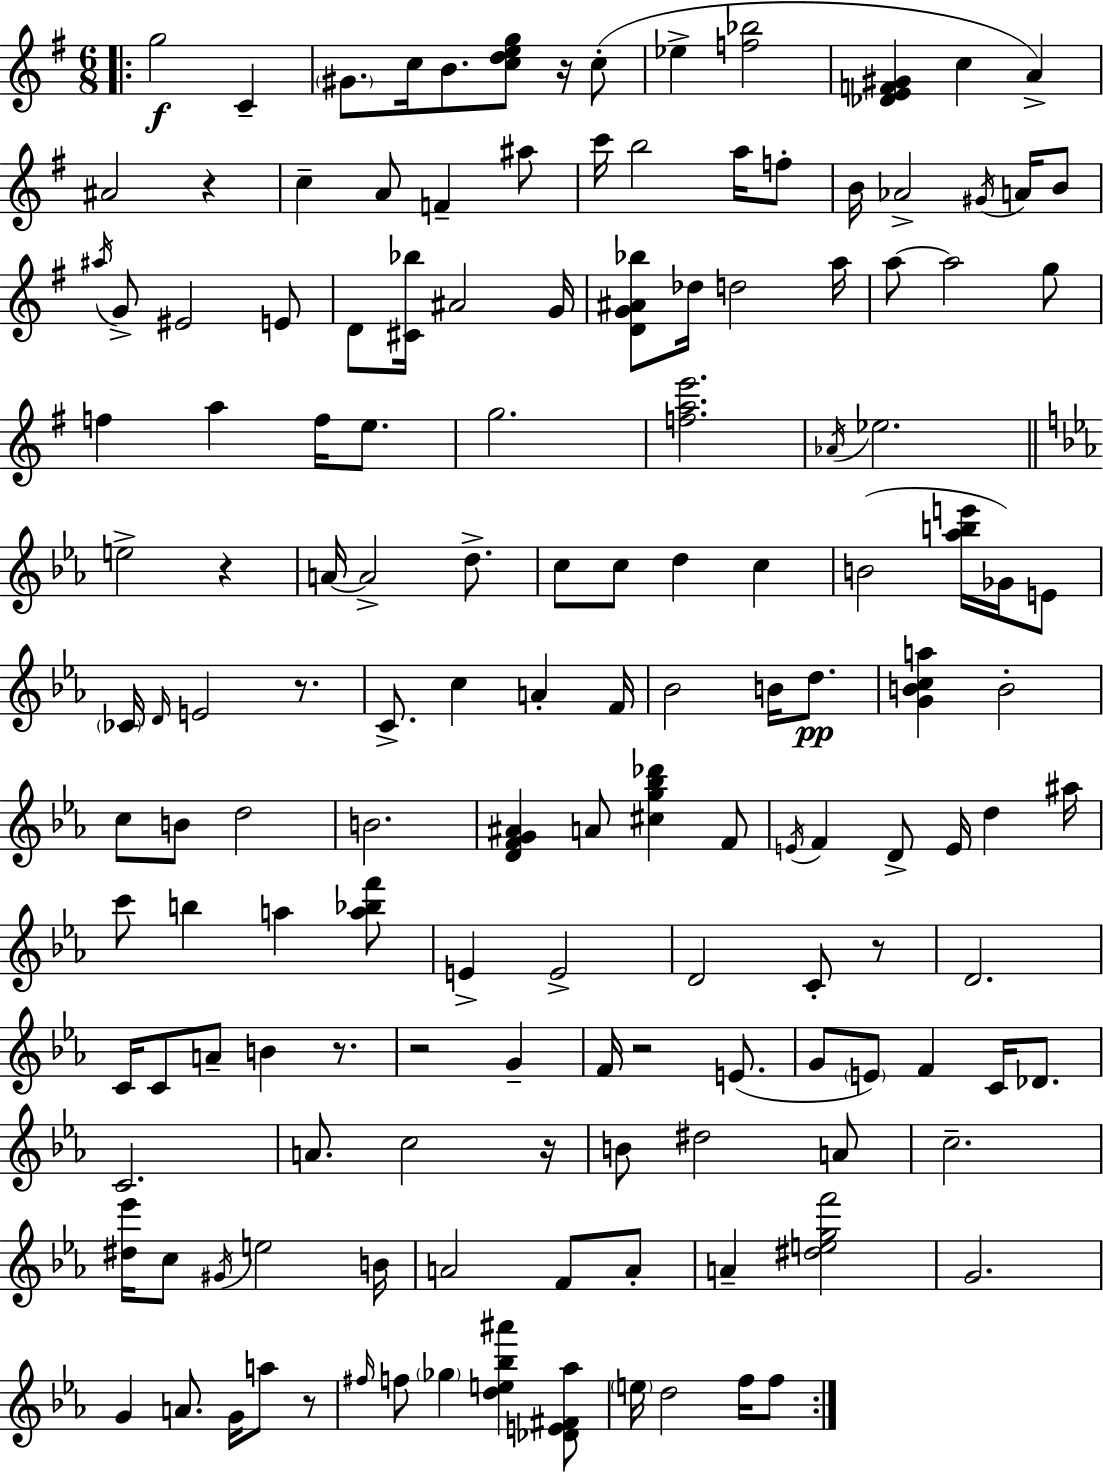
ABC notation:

X:1
T:
M:6/8
L:1/8
K:G
|: !f!g4 !tenuto!C2 | ^G3/2 c/2 B3/2 [cde=g] z/2 (.c | !accent!_e2 [=f_b]4 | [_DE=F^G]2 c2 !accent!A2) |
^A4 z2 | !tenuto!c2 A !tenuto!=F2 ^a | c'/2 b4 a/2 .=f | B/2 !accent!_A4 {/^G/2} =A/2 B |
{/^a/2} !accent!G ^E4 =E | D [^C_b]/2 ^A4 G/2 | [DG^A_b] _d/2 =d4 =a/2 | a- a4 g |
=f2 a2 =f/2 e3/2 | g6 | [=fae']6 | {/_A/2} _e6 ||
K:Eb
!accent!=e4 z2 | =A/2- !accent!=A4 !accent!d3/2 | c c d2 c2 | (=B4 [a=b=e']/2 _G/2) =E |
_C/2 {D/2} =E4 z3/2 | !accent!C3/2 c2 .=A2 F/2 | B4 =B/2 !pp!d3/2 | [G=Bc=a]2 .=B4 |
c =B d4 | =B6 | [DFG^A]2 =A [^cgb_d']2 F | {/=E/2} F2 !accent!D =E/2 d2 ^a/2 |
c' =b2 =a2 [=a_bf'] | !accent!=E2 !accent!=E4 | D4 .C z | D6 |
C/2 C !tenuto!=A =B2 z3/2 | z4 !tenuto!G2 | F/2 z4 (=E3/2 | G =E) F2 C/2 _D3/2 |
C6 | =A3/2 c4 z/2 | =B ^d4 =A | !tenuto!c6 |
[^de']/2 c {/^G/2} =e4 =B/2 | =A4 F .=A | !tenuto!=A2 [^d=egf']4 | G6 |
G2 =A3/2 G/2 =a z | {^f/2} =f _g2 [d=eb^a']2 [_D=E^F_a] | =e/2 d4 f/2 f :|